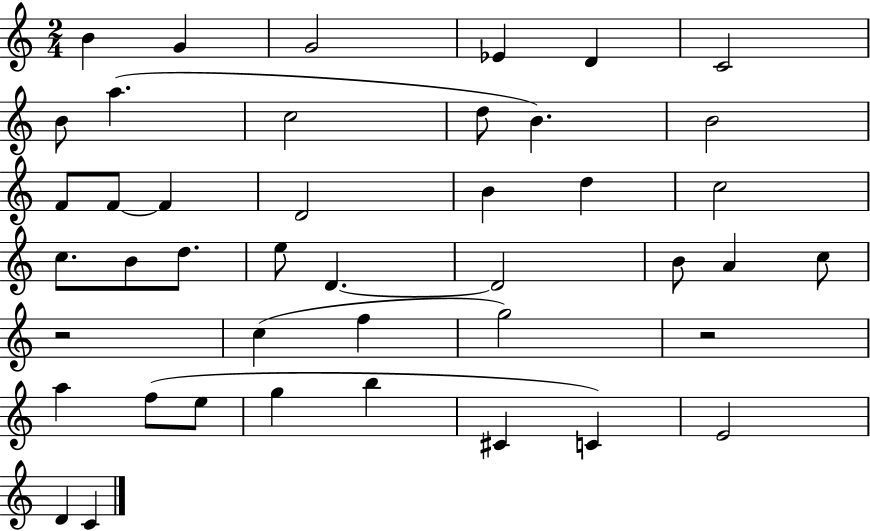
B4/q G4/q G4/h Eb4/q D4/q C4/h B4/e A5/q. C5/h D5/e B4/q. B4/h F4/e F4/e F4/q D4/h B4/q D5/q C5/h C5/e. B4/e D5/e. E5/e D4/q. D4/h B4/e A4/q C5/e R/h C5/q F5/q G5/h R/h A5/q F5/e E5/e G5/q B5/q C#4/q C4/q E4/h D4/q C4/q